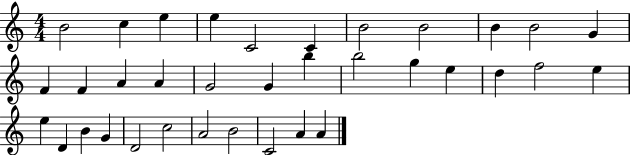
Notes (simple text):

B4/h C5/q E5/q E5/q C4/h C4/q B4/h B4/h B4/q B4/h G4/q F4/q F4/q A4/q A4/q G4/h G4/q B5/q B5/h G5/q E5/q D5/q F5/h E5/q E5/q D4/q B4/q G4/q D4/h C5/h A4/h B4/h C4/h A4/q A4/q